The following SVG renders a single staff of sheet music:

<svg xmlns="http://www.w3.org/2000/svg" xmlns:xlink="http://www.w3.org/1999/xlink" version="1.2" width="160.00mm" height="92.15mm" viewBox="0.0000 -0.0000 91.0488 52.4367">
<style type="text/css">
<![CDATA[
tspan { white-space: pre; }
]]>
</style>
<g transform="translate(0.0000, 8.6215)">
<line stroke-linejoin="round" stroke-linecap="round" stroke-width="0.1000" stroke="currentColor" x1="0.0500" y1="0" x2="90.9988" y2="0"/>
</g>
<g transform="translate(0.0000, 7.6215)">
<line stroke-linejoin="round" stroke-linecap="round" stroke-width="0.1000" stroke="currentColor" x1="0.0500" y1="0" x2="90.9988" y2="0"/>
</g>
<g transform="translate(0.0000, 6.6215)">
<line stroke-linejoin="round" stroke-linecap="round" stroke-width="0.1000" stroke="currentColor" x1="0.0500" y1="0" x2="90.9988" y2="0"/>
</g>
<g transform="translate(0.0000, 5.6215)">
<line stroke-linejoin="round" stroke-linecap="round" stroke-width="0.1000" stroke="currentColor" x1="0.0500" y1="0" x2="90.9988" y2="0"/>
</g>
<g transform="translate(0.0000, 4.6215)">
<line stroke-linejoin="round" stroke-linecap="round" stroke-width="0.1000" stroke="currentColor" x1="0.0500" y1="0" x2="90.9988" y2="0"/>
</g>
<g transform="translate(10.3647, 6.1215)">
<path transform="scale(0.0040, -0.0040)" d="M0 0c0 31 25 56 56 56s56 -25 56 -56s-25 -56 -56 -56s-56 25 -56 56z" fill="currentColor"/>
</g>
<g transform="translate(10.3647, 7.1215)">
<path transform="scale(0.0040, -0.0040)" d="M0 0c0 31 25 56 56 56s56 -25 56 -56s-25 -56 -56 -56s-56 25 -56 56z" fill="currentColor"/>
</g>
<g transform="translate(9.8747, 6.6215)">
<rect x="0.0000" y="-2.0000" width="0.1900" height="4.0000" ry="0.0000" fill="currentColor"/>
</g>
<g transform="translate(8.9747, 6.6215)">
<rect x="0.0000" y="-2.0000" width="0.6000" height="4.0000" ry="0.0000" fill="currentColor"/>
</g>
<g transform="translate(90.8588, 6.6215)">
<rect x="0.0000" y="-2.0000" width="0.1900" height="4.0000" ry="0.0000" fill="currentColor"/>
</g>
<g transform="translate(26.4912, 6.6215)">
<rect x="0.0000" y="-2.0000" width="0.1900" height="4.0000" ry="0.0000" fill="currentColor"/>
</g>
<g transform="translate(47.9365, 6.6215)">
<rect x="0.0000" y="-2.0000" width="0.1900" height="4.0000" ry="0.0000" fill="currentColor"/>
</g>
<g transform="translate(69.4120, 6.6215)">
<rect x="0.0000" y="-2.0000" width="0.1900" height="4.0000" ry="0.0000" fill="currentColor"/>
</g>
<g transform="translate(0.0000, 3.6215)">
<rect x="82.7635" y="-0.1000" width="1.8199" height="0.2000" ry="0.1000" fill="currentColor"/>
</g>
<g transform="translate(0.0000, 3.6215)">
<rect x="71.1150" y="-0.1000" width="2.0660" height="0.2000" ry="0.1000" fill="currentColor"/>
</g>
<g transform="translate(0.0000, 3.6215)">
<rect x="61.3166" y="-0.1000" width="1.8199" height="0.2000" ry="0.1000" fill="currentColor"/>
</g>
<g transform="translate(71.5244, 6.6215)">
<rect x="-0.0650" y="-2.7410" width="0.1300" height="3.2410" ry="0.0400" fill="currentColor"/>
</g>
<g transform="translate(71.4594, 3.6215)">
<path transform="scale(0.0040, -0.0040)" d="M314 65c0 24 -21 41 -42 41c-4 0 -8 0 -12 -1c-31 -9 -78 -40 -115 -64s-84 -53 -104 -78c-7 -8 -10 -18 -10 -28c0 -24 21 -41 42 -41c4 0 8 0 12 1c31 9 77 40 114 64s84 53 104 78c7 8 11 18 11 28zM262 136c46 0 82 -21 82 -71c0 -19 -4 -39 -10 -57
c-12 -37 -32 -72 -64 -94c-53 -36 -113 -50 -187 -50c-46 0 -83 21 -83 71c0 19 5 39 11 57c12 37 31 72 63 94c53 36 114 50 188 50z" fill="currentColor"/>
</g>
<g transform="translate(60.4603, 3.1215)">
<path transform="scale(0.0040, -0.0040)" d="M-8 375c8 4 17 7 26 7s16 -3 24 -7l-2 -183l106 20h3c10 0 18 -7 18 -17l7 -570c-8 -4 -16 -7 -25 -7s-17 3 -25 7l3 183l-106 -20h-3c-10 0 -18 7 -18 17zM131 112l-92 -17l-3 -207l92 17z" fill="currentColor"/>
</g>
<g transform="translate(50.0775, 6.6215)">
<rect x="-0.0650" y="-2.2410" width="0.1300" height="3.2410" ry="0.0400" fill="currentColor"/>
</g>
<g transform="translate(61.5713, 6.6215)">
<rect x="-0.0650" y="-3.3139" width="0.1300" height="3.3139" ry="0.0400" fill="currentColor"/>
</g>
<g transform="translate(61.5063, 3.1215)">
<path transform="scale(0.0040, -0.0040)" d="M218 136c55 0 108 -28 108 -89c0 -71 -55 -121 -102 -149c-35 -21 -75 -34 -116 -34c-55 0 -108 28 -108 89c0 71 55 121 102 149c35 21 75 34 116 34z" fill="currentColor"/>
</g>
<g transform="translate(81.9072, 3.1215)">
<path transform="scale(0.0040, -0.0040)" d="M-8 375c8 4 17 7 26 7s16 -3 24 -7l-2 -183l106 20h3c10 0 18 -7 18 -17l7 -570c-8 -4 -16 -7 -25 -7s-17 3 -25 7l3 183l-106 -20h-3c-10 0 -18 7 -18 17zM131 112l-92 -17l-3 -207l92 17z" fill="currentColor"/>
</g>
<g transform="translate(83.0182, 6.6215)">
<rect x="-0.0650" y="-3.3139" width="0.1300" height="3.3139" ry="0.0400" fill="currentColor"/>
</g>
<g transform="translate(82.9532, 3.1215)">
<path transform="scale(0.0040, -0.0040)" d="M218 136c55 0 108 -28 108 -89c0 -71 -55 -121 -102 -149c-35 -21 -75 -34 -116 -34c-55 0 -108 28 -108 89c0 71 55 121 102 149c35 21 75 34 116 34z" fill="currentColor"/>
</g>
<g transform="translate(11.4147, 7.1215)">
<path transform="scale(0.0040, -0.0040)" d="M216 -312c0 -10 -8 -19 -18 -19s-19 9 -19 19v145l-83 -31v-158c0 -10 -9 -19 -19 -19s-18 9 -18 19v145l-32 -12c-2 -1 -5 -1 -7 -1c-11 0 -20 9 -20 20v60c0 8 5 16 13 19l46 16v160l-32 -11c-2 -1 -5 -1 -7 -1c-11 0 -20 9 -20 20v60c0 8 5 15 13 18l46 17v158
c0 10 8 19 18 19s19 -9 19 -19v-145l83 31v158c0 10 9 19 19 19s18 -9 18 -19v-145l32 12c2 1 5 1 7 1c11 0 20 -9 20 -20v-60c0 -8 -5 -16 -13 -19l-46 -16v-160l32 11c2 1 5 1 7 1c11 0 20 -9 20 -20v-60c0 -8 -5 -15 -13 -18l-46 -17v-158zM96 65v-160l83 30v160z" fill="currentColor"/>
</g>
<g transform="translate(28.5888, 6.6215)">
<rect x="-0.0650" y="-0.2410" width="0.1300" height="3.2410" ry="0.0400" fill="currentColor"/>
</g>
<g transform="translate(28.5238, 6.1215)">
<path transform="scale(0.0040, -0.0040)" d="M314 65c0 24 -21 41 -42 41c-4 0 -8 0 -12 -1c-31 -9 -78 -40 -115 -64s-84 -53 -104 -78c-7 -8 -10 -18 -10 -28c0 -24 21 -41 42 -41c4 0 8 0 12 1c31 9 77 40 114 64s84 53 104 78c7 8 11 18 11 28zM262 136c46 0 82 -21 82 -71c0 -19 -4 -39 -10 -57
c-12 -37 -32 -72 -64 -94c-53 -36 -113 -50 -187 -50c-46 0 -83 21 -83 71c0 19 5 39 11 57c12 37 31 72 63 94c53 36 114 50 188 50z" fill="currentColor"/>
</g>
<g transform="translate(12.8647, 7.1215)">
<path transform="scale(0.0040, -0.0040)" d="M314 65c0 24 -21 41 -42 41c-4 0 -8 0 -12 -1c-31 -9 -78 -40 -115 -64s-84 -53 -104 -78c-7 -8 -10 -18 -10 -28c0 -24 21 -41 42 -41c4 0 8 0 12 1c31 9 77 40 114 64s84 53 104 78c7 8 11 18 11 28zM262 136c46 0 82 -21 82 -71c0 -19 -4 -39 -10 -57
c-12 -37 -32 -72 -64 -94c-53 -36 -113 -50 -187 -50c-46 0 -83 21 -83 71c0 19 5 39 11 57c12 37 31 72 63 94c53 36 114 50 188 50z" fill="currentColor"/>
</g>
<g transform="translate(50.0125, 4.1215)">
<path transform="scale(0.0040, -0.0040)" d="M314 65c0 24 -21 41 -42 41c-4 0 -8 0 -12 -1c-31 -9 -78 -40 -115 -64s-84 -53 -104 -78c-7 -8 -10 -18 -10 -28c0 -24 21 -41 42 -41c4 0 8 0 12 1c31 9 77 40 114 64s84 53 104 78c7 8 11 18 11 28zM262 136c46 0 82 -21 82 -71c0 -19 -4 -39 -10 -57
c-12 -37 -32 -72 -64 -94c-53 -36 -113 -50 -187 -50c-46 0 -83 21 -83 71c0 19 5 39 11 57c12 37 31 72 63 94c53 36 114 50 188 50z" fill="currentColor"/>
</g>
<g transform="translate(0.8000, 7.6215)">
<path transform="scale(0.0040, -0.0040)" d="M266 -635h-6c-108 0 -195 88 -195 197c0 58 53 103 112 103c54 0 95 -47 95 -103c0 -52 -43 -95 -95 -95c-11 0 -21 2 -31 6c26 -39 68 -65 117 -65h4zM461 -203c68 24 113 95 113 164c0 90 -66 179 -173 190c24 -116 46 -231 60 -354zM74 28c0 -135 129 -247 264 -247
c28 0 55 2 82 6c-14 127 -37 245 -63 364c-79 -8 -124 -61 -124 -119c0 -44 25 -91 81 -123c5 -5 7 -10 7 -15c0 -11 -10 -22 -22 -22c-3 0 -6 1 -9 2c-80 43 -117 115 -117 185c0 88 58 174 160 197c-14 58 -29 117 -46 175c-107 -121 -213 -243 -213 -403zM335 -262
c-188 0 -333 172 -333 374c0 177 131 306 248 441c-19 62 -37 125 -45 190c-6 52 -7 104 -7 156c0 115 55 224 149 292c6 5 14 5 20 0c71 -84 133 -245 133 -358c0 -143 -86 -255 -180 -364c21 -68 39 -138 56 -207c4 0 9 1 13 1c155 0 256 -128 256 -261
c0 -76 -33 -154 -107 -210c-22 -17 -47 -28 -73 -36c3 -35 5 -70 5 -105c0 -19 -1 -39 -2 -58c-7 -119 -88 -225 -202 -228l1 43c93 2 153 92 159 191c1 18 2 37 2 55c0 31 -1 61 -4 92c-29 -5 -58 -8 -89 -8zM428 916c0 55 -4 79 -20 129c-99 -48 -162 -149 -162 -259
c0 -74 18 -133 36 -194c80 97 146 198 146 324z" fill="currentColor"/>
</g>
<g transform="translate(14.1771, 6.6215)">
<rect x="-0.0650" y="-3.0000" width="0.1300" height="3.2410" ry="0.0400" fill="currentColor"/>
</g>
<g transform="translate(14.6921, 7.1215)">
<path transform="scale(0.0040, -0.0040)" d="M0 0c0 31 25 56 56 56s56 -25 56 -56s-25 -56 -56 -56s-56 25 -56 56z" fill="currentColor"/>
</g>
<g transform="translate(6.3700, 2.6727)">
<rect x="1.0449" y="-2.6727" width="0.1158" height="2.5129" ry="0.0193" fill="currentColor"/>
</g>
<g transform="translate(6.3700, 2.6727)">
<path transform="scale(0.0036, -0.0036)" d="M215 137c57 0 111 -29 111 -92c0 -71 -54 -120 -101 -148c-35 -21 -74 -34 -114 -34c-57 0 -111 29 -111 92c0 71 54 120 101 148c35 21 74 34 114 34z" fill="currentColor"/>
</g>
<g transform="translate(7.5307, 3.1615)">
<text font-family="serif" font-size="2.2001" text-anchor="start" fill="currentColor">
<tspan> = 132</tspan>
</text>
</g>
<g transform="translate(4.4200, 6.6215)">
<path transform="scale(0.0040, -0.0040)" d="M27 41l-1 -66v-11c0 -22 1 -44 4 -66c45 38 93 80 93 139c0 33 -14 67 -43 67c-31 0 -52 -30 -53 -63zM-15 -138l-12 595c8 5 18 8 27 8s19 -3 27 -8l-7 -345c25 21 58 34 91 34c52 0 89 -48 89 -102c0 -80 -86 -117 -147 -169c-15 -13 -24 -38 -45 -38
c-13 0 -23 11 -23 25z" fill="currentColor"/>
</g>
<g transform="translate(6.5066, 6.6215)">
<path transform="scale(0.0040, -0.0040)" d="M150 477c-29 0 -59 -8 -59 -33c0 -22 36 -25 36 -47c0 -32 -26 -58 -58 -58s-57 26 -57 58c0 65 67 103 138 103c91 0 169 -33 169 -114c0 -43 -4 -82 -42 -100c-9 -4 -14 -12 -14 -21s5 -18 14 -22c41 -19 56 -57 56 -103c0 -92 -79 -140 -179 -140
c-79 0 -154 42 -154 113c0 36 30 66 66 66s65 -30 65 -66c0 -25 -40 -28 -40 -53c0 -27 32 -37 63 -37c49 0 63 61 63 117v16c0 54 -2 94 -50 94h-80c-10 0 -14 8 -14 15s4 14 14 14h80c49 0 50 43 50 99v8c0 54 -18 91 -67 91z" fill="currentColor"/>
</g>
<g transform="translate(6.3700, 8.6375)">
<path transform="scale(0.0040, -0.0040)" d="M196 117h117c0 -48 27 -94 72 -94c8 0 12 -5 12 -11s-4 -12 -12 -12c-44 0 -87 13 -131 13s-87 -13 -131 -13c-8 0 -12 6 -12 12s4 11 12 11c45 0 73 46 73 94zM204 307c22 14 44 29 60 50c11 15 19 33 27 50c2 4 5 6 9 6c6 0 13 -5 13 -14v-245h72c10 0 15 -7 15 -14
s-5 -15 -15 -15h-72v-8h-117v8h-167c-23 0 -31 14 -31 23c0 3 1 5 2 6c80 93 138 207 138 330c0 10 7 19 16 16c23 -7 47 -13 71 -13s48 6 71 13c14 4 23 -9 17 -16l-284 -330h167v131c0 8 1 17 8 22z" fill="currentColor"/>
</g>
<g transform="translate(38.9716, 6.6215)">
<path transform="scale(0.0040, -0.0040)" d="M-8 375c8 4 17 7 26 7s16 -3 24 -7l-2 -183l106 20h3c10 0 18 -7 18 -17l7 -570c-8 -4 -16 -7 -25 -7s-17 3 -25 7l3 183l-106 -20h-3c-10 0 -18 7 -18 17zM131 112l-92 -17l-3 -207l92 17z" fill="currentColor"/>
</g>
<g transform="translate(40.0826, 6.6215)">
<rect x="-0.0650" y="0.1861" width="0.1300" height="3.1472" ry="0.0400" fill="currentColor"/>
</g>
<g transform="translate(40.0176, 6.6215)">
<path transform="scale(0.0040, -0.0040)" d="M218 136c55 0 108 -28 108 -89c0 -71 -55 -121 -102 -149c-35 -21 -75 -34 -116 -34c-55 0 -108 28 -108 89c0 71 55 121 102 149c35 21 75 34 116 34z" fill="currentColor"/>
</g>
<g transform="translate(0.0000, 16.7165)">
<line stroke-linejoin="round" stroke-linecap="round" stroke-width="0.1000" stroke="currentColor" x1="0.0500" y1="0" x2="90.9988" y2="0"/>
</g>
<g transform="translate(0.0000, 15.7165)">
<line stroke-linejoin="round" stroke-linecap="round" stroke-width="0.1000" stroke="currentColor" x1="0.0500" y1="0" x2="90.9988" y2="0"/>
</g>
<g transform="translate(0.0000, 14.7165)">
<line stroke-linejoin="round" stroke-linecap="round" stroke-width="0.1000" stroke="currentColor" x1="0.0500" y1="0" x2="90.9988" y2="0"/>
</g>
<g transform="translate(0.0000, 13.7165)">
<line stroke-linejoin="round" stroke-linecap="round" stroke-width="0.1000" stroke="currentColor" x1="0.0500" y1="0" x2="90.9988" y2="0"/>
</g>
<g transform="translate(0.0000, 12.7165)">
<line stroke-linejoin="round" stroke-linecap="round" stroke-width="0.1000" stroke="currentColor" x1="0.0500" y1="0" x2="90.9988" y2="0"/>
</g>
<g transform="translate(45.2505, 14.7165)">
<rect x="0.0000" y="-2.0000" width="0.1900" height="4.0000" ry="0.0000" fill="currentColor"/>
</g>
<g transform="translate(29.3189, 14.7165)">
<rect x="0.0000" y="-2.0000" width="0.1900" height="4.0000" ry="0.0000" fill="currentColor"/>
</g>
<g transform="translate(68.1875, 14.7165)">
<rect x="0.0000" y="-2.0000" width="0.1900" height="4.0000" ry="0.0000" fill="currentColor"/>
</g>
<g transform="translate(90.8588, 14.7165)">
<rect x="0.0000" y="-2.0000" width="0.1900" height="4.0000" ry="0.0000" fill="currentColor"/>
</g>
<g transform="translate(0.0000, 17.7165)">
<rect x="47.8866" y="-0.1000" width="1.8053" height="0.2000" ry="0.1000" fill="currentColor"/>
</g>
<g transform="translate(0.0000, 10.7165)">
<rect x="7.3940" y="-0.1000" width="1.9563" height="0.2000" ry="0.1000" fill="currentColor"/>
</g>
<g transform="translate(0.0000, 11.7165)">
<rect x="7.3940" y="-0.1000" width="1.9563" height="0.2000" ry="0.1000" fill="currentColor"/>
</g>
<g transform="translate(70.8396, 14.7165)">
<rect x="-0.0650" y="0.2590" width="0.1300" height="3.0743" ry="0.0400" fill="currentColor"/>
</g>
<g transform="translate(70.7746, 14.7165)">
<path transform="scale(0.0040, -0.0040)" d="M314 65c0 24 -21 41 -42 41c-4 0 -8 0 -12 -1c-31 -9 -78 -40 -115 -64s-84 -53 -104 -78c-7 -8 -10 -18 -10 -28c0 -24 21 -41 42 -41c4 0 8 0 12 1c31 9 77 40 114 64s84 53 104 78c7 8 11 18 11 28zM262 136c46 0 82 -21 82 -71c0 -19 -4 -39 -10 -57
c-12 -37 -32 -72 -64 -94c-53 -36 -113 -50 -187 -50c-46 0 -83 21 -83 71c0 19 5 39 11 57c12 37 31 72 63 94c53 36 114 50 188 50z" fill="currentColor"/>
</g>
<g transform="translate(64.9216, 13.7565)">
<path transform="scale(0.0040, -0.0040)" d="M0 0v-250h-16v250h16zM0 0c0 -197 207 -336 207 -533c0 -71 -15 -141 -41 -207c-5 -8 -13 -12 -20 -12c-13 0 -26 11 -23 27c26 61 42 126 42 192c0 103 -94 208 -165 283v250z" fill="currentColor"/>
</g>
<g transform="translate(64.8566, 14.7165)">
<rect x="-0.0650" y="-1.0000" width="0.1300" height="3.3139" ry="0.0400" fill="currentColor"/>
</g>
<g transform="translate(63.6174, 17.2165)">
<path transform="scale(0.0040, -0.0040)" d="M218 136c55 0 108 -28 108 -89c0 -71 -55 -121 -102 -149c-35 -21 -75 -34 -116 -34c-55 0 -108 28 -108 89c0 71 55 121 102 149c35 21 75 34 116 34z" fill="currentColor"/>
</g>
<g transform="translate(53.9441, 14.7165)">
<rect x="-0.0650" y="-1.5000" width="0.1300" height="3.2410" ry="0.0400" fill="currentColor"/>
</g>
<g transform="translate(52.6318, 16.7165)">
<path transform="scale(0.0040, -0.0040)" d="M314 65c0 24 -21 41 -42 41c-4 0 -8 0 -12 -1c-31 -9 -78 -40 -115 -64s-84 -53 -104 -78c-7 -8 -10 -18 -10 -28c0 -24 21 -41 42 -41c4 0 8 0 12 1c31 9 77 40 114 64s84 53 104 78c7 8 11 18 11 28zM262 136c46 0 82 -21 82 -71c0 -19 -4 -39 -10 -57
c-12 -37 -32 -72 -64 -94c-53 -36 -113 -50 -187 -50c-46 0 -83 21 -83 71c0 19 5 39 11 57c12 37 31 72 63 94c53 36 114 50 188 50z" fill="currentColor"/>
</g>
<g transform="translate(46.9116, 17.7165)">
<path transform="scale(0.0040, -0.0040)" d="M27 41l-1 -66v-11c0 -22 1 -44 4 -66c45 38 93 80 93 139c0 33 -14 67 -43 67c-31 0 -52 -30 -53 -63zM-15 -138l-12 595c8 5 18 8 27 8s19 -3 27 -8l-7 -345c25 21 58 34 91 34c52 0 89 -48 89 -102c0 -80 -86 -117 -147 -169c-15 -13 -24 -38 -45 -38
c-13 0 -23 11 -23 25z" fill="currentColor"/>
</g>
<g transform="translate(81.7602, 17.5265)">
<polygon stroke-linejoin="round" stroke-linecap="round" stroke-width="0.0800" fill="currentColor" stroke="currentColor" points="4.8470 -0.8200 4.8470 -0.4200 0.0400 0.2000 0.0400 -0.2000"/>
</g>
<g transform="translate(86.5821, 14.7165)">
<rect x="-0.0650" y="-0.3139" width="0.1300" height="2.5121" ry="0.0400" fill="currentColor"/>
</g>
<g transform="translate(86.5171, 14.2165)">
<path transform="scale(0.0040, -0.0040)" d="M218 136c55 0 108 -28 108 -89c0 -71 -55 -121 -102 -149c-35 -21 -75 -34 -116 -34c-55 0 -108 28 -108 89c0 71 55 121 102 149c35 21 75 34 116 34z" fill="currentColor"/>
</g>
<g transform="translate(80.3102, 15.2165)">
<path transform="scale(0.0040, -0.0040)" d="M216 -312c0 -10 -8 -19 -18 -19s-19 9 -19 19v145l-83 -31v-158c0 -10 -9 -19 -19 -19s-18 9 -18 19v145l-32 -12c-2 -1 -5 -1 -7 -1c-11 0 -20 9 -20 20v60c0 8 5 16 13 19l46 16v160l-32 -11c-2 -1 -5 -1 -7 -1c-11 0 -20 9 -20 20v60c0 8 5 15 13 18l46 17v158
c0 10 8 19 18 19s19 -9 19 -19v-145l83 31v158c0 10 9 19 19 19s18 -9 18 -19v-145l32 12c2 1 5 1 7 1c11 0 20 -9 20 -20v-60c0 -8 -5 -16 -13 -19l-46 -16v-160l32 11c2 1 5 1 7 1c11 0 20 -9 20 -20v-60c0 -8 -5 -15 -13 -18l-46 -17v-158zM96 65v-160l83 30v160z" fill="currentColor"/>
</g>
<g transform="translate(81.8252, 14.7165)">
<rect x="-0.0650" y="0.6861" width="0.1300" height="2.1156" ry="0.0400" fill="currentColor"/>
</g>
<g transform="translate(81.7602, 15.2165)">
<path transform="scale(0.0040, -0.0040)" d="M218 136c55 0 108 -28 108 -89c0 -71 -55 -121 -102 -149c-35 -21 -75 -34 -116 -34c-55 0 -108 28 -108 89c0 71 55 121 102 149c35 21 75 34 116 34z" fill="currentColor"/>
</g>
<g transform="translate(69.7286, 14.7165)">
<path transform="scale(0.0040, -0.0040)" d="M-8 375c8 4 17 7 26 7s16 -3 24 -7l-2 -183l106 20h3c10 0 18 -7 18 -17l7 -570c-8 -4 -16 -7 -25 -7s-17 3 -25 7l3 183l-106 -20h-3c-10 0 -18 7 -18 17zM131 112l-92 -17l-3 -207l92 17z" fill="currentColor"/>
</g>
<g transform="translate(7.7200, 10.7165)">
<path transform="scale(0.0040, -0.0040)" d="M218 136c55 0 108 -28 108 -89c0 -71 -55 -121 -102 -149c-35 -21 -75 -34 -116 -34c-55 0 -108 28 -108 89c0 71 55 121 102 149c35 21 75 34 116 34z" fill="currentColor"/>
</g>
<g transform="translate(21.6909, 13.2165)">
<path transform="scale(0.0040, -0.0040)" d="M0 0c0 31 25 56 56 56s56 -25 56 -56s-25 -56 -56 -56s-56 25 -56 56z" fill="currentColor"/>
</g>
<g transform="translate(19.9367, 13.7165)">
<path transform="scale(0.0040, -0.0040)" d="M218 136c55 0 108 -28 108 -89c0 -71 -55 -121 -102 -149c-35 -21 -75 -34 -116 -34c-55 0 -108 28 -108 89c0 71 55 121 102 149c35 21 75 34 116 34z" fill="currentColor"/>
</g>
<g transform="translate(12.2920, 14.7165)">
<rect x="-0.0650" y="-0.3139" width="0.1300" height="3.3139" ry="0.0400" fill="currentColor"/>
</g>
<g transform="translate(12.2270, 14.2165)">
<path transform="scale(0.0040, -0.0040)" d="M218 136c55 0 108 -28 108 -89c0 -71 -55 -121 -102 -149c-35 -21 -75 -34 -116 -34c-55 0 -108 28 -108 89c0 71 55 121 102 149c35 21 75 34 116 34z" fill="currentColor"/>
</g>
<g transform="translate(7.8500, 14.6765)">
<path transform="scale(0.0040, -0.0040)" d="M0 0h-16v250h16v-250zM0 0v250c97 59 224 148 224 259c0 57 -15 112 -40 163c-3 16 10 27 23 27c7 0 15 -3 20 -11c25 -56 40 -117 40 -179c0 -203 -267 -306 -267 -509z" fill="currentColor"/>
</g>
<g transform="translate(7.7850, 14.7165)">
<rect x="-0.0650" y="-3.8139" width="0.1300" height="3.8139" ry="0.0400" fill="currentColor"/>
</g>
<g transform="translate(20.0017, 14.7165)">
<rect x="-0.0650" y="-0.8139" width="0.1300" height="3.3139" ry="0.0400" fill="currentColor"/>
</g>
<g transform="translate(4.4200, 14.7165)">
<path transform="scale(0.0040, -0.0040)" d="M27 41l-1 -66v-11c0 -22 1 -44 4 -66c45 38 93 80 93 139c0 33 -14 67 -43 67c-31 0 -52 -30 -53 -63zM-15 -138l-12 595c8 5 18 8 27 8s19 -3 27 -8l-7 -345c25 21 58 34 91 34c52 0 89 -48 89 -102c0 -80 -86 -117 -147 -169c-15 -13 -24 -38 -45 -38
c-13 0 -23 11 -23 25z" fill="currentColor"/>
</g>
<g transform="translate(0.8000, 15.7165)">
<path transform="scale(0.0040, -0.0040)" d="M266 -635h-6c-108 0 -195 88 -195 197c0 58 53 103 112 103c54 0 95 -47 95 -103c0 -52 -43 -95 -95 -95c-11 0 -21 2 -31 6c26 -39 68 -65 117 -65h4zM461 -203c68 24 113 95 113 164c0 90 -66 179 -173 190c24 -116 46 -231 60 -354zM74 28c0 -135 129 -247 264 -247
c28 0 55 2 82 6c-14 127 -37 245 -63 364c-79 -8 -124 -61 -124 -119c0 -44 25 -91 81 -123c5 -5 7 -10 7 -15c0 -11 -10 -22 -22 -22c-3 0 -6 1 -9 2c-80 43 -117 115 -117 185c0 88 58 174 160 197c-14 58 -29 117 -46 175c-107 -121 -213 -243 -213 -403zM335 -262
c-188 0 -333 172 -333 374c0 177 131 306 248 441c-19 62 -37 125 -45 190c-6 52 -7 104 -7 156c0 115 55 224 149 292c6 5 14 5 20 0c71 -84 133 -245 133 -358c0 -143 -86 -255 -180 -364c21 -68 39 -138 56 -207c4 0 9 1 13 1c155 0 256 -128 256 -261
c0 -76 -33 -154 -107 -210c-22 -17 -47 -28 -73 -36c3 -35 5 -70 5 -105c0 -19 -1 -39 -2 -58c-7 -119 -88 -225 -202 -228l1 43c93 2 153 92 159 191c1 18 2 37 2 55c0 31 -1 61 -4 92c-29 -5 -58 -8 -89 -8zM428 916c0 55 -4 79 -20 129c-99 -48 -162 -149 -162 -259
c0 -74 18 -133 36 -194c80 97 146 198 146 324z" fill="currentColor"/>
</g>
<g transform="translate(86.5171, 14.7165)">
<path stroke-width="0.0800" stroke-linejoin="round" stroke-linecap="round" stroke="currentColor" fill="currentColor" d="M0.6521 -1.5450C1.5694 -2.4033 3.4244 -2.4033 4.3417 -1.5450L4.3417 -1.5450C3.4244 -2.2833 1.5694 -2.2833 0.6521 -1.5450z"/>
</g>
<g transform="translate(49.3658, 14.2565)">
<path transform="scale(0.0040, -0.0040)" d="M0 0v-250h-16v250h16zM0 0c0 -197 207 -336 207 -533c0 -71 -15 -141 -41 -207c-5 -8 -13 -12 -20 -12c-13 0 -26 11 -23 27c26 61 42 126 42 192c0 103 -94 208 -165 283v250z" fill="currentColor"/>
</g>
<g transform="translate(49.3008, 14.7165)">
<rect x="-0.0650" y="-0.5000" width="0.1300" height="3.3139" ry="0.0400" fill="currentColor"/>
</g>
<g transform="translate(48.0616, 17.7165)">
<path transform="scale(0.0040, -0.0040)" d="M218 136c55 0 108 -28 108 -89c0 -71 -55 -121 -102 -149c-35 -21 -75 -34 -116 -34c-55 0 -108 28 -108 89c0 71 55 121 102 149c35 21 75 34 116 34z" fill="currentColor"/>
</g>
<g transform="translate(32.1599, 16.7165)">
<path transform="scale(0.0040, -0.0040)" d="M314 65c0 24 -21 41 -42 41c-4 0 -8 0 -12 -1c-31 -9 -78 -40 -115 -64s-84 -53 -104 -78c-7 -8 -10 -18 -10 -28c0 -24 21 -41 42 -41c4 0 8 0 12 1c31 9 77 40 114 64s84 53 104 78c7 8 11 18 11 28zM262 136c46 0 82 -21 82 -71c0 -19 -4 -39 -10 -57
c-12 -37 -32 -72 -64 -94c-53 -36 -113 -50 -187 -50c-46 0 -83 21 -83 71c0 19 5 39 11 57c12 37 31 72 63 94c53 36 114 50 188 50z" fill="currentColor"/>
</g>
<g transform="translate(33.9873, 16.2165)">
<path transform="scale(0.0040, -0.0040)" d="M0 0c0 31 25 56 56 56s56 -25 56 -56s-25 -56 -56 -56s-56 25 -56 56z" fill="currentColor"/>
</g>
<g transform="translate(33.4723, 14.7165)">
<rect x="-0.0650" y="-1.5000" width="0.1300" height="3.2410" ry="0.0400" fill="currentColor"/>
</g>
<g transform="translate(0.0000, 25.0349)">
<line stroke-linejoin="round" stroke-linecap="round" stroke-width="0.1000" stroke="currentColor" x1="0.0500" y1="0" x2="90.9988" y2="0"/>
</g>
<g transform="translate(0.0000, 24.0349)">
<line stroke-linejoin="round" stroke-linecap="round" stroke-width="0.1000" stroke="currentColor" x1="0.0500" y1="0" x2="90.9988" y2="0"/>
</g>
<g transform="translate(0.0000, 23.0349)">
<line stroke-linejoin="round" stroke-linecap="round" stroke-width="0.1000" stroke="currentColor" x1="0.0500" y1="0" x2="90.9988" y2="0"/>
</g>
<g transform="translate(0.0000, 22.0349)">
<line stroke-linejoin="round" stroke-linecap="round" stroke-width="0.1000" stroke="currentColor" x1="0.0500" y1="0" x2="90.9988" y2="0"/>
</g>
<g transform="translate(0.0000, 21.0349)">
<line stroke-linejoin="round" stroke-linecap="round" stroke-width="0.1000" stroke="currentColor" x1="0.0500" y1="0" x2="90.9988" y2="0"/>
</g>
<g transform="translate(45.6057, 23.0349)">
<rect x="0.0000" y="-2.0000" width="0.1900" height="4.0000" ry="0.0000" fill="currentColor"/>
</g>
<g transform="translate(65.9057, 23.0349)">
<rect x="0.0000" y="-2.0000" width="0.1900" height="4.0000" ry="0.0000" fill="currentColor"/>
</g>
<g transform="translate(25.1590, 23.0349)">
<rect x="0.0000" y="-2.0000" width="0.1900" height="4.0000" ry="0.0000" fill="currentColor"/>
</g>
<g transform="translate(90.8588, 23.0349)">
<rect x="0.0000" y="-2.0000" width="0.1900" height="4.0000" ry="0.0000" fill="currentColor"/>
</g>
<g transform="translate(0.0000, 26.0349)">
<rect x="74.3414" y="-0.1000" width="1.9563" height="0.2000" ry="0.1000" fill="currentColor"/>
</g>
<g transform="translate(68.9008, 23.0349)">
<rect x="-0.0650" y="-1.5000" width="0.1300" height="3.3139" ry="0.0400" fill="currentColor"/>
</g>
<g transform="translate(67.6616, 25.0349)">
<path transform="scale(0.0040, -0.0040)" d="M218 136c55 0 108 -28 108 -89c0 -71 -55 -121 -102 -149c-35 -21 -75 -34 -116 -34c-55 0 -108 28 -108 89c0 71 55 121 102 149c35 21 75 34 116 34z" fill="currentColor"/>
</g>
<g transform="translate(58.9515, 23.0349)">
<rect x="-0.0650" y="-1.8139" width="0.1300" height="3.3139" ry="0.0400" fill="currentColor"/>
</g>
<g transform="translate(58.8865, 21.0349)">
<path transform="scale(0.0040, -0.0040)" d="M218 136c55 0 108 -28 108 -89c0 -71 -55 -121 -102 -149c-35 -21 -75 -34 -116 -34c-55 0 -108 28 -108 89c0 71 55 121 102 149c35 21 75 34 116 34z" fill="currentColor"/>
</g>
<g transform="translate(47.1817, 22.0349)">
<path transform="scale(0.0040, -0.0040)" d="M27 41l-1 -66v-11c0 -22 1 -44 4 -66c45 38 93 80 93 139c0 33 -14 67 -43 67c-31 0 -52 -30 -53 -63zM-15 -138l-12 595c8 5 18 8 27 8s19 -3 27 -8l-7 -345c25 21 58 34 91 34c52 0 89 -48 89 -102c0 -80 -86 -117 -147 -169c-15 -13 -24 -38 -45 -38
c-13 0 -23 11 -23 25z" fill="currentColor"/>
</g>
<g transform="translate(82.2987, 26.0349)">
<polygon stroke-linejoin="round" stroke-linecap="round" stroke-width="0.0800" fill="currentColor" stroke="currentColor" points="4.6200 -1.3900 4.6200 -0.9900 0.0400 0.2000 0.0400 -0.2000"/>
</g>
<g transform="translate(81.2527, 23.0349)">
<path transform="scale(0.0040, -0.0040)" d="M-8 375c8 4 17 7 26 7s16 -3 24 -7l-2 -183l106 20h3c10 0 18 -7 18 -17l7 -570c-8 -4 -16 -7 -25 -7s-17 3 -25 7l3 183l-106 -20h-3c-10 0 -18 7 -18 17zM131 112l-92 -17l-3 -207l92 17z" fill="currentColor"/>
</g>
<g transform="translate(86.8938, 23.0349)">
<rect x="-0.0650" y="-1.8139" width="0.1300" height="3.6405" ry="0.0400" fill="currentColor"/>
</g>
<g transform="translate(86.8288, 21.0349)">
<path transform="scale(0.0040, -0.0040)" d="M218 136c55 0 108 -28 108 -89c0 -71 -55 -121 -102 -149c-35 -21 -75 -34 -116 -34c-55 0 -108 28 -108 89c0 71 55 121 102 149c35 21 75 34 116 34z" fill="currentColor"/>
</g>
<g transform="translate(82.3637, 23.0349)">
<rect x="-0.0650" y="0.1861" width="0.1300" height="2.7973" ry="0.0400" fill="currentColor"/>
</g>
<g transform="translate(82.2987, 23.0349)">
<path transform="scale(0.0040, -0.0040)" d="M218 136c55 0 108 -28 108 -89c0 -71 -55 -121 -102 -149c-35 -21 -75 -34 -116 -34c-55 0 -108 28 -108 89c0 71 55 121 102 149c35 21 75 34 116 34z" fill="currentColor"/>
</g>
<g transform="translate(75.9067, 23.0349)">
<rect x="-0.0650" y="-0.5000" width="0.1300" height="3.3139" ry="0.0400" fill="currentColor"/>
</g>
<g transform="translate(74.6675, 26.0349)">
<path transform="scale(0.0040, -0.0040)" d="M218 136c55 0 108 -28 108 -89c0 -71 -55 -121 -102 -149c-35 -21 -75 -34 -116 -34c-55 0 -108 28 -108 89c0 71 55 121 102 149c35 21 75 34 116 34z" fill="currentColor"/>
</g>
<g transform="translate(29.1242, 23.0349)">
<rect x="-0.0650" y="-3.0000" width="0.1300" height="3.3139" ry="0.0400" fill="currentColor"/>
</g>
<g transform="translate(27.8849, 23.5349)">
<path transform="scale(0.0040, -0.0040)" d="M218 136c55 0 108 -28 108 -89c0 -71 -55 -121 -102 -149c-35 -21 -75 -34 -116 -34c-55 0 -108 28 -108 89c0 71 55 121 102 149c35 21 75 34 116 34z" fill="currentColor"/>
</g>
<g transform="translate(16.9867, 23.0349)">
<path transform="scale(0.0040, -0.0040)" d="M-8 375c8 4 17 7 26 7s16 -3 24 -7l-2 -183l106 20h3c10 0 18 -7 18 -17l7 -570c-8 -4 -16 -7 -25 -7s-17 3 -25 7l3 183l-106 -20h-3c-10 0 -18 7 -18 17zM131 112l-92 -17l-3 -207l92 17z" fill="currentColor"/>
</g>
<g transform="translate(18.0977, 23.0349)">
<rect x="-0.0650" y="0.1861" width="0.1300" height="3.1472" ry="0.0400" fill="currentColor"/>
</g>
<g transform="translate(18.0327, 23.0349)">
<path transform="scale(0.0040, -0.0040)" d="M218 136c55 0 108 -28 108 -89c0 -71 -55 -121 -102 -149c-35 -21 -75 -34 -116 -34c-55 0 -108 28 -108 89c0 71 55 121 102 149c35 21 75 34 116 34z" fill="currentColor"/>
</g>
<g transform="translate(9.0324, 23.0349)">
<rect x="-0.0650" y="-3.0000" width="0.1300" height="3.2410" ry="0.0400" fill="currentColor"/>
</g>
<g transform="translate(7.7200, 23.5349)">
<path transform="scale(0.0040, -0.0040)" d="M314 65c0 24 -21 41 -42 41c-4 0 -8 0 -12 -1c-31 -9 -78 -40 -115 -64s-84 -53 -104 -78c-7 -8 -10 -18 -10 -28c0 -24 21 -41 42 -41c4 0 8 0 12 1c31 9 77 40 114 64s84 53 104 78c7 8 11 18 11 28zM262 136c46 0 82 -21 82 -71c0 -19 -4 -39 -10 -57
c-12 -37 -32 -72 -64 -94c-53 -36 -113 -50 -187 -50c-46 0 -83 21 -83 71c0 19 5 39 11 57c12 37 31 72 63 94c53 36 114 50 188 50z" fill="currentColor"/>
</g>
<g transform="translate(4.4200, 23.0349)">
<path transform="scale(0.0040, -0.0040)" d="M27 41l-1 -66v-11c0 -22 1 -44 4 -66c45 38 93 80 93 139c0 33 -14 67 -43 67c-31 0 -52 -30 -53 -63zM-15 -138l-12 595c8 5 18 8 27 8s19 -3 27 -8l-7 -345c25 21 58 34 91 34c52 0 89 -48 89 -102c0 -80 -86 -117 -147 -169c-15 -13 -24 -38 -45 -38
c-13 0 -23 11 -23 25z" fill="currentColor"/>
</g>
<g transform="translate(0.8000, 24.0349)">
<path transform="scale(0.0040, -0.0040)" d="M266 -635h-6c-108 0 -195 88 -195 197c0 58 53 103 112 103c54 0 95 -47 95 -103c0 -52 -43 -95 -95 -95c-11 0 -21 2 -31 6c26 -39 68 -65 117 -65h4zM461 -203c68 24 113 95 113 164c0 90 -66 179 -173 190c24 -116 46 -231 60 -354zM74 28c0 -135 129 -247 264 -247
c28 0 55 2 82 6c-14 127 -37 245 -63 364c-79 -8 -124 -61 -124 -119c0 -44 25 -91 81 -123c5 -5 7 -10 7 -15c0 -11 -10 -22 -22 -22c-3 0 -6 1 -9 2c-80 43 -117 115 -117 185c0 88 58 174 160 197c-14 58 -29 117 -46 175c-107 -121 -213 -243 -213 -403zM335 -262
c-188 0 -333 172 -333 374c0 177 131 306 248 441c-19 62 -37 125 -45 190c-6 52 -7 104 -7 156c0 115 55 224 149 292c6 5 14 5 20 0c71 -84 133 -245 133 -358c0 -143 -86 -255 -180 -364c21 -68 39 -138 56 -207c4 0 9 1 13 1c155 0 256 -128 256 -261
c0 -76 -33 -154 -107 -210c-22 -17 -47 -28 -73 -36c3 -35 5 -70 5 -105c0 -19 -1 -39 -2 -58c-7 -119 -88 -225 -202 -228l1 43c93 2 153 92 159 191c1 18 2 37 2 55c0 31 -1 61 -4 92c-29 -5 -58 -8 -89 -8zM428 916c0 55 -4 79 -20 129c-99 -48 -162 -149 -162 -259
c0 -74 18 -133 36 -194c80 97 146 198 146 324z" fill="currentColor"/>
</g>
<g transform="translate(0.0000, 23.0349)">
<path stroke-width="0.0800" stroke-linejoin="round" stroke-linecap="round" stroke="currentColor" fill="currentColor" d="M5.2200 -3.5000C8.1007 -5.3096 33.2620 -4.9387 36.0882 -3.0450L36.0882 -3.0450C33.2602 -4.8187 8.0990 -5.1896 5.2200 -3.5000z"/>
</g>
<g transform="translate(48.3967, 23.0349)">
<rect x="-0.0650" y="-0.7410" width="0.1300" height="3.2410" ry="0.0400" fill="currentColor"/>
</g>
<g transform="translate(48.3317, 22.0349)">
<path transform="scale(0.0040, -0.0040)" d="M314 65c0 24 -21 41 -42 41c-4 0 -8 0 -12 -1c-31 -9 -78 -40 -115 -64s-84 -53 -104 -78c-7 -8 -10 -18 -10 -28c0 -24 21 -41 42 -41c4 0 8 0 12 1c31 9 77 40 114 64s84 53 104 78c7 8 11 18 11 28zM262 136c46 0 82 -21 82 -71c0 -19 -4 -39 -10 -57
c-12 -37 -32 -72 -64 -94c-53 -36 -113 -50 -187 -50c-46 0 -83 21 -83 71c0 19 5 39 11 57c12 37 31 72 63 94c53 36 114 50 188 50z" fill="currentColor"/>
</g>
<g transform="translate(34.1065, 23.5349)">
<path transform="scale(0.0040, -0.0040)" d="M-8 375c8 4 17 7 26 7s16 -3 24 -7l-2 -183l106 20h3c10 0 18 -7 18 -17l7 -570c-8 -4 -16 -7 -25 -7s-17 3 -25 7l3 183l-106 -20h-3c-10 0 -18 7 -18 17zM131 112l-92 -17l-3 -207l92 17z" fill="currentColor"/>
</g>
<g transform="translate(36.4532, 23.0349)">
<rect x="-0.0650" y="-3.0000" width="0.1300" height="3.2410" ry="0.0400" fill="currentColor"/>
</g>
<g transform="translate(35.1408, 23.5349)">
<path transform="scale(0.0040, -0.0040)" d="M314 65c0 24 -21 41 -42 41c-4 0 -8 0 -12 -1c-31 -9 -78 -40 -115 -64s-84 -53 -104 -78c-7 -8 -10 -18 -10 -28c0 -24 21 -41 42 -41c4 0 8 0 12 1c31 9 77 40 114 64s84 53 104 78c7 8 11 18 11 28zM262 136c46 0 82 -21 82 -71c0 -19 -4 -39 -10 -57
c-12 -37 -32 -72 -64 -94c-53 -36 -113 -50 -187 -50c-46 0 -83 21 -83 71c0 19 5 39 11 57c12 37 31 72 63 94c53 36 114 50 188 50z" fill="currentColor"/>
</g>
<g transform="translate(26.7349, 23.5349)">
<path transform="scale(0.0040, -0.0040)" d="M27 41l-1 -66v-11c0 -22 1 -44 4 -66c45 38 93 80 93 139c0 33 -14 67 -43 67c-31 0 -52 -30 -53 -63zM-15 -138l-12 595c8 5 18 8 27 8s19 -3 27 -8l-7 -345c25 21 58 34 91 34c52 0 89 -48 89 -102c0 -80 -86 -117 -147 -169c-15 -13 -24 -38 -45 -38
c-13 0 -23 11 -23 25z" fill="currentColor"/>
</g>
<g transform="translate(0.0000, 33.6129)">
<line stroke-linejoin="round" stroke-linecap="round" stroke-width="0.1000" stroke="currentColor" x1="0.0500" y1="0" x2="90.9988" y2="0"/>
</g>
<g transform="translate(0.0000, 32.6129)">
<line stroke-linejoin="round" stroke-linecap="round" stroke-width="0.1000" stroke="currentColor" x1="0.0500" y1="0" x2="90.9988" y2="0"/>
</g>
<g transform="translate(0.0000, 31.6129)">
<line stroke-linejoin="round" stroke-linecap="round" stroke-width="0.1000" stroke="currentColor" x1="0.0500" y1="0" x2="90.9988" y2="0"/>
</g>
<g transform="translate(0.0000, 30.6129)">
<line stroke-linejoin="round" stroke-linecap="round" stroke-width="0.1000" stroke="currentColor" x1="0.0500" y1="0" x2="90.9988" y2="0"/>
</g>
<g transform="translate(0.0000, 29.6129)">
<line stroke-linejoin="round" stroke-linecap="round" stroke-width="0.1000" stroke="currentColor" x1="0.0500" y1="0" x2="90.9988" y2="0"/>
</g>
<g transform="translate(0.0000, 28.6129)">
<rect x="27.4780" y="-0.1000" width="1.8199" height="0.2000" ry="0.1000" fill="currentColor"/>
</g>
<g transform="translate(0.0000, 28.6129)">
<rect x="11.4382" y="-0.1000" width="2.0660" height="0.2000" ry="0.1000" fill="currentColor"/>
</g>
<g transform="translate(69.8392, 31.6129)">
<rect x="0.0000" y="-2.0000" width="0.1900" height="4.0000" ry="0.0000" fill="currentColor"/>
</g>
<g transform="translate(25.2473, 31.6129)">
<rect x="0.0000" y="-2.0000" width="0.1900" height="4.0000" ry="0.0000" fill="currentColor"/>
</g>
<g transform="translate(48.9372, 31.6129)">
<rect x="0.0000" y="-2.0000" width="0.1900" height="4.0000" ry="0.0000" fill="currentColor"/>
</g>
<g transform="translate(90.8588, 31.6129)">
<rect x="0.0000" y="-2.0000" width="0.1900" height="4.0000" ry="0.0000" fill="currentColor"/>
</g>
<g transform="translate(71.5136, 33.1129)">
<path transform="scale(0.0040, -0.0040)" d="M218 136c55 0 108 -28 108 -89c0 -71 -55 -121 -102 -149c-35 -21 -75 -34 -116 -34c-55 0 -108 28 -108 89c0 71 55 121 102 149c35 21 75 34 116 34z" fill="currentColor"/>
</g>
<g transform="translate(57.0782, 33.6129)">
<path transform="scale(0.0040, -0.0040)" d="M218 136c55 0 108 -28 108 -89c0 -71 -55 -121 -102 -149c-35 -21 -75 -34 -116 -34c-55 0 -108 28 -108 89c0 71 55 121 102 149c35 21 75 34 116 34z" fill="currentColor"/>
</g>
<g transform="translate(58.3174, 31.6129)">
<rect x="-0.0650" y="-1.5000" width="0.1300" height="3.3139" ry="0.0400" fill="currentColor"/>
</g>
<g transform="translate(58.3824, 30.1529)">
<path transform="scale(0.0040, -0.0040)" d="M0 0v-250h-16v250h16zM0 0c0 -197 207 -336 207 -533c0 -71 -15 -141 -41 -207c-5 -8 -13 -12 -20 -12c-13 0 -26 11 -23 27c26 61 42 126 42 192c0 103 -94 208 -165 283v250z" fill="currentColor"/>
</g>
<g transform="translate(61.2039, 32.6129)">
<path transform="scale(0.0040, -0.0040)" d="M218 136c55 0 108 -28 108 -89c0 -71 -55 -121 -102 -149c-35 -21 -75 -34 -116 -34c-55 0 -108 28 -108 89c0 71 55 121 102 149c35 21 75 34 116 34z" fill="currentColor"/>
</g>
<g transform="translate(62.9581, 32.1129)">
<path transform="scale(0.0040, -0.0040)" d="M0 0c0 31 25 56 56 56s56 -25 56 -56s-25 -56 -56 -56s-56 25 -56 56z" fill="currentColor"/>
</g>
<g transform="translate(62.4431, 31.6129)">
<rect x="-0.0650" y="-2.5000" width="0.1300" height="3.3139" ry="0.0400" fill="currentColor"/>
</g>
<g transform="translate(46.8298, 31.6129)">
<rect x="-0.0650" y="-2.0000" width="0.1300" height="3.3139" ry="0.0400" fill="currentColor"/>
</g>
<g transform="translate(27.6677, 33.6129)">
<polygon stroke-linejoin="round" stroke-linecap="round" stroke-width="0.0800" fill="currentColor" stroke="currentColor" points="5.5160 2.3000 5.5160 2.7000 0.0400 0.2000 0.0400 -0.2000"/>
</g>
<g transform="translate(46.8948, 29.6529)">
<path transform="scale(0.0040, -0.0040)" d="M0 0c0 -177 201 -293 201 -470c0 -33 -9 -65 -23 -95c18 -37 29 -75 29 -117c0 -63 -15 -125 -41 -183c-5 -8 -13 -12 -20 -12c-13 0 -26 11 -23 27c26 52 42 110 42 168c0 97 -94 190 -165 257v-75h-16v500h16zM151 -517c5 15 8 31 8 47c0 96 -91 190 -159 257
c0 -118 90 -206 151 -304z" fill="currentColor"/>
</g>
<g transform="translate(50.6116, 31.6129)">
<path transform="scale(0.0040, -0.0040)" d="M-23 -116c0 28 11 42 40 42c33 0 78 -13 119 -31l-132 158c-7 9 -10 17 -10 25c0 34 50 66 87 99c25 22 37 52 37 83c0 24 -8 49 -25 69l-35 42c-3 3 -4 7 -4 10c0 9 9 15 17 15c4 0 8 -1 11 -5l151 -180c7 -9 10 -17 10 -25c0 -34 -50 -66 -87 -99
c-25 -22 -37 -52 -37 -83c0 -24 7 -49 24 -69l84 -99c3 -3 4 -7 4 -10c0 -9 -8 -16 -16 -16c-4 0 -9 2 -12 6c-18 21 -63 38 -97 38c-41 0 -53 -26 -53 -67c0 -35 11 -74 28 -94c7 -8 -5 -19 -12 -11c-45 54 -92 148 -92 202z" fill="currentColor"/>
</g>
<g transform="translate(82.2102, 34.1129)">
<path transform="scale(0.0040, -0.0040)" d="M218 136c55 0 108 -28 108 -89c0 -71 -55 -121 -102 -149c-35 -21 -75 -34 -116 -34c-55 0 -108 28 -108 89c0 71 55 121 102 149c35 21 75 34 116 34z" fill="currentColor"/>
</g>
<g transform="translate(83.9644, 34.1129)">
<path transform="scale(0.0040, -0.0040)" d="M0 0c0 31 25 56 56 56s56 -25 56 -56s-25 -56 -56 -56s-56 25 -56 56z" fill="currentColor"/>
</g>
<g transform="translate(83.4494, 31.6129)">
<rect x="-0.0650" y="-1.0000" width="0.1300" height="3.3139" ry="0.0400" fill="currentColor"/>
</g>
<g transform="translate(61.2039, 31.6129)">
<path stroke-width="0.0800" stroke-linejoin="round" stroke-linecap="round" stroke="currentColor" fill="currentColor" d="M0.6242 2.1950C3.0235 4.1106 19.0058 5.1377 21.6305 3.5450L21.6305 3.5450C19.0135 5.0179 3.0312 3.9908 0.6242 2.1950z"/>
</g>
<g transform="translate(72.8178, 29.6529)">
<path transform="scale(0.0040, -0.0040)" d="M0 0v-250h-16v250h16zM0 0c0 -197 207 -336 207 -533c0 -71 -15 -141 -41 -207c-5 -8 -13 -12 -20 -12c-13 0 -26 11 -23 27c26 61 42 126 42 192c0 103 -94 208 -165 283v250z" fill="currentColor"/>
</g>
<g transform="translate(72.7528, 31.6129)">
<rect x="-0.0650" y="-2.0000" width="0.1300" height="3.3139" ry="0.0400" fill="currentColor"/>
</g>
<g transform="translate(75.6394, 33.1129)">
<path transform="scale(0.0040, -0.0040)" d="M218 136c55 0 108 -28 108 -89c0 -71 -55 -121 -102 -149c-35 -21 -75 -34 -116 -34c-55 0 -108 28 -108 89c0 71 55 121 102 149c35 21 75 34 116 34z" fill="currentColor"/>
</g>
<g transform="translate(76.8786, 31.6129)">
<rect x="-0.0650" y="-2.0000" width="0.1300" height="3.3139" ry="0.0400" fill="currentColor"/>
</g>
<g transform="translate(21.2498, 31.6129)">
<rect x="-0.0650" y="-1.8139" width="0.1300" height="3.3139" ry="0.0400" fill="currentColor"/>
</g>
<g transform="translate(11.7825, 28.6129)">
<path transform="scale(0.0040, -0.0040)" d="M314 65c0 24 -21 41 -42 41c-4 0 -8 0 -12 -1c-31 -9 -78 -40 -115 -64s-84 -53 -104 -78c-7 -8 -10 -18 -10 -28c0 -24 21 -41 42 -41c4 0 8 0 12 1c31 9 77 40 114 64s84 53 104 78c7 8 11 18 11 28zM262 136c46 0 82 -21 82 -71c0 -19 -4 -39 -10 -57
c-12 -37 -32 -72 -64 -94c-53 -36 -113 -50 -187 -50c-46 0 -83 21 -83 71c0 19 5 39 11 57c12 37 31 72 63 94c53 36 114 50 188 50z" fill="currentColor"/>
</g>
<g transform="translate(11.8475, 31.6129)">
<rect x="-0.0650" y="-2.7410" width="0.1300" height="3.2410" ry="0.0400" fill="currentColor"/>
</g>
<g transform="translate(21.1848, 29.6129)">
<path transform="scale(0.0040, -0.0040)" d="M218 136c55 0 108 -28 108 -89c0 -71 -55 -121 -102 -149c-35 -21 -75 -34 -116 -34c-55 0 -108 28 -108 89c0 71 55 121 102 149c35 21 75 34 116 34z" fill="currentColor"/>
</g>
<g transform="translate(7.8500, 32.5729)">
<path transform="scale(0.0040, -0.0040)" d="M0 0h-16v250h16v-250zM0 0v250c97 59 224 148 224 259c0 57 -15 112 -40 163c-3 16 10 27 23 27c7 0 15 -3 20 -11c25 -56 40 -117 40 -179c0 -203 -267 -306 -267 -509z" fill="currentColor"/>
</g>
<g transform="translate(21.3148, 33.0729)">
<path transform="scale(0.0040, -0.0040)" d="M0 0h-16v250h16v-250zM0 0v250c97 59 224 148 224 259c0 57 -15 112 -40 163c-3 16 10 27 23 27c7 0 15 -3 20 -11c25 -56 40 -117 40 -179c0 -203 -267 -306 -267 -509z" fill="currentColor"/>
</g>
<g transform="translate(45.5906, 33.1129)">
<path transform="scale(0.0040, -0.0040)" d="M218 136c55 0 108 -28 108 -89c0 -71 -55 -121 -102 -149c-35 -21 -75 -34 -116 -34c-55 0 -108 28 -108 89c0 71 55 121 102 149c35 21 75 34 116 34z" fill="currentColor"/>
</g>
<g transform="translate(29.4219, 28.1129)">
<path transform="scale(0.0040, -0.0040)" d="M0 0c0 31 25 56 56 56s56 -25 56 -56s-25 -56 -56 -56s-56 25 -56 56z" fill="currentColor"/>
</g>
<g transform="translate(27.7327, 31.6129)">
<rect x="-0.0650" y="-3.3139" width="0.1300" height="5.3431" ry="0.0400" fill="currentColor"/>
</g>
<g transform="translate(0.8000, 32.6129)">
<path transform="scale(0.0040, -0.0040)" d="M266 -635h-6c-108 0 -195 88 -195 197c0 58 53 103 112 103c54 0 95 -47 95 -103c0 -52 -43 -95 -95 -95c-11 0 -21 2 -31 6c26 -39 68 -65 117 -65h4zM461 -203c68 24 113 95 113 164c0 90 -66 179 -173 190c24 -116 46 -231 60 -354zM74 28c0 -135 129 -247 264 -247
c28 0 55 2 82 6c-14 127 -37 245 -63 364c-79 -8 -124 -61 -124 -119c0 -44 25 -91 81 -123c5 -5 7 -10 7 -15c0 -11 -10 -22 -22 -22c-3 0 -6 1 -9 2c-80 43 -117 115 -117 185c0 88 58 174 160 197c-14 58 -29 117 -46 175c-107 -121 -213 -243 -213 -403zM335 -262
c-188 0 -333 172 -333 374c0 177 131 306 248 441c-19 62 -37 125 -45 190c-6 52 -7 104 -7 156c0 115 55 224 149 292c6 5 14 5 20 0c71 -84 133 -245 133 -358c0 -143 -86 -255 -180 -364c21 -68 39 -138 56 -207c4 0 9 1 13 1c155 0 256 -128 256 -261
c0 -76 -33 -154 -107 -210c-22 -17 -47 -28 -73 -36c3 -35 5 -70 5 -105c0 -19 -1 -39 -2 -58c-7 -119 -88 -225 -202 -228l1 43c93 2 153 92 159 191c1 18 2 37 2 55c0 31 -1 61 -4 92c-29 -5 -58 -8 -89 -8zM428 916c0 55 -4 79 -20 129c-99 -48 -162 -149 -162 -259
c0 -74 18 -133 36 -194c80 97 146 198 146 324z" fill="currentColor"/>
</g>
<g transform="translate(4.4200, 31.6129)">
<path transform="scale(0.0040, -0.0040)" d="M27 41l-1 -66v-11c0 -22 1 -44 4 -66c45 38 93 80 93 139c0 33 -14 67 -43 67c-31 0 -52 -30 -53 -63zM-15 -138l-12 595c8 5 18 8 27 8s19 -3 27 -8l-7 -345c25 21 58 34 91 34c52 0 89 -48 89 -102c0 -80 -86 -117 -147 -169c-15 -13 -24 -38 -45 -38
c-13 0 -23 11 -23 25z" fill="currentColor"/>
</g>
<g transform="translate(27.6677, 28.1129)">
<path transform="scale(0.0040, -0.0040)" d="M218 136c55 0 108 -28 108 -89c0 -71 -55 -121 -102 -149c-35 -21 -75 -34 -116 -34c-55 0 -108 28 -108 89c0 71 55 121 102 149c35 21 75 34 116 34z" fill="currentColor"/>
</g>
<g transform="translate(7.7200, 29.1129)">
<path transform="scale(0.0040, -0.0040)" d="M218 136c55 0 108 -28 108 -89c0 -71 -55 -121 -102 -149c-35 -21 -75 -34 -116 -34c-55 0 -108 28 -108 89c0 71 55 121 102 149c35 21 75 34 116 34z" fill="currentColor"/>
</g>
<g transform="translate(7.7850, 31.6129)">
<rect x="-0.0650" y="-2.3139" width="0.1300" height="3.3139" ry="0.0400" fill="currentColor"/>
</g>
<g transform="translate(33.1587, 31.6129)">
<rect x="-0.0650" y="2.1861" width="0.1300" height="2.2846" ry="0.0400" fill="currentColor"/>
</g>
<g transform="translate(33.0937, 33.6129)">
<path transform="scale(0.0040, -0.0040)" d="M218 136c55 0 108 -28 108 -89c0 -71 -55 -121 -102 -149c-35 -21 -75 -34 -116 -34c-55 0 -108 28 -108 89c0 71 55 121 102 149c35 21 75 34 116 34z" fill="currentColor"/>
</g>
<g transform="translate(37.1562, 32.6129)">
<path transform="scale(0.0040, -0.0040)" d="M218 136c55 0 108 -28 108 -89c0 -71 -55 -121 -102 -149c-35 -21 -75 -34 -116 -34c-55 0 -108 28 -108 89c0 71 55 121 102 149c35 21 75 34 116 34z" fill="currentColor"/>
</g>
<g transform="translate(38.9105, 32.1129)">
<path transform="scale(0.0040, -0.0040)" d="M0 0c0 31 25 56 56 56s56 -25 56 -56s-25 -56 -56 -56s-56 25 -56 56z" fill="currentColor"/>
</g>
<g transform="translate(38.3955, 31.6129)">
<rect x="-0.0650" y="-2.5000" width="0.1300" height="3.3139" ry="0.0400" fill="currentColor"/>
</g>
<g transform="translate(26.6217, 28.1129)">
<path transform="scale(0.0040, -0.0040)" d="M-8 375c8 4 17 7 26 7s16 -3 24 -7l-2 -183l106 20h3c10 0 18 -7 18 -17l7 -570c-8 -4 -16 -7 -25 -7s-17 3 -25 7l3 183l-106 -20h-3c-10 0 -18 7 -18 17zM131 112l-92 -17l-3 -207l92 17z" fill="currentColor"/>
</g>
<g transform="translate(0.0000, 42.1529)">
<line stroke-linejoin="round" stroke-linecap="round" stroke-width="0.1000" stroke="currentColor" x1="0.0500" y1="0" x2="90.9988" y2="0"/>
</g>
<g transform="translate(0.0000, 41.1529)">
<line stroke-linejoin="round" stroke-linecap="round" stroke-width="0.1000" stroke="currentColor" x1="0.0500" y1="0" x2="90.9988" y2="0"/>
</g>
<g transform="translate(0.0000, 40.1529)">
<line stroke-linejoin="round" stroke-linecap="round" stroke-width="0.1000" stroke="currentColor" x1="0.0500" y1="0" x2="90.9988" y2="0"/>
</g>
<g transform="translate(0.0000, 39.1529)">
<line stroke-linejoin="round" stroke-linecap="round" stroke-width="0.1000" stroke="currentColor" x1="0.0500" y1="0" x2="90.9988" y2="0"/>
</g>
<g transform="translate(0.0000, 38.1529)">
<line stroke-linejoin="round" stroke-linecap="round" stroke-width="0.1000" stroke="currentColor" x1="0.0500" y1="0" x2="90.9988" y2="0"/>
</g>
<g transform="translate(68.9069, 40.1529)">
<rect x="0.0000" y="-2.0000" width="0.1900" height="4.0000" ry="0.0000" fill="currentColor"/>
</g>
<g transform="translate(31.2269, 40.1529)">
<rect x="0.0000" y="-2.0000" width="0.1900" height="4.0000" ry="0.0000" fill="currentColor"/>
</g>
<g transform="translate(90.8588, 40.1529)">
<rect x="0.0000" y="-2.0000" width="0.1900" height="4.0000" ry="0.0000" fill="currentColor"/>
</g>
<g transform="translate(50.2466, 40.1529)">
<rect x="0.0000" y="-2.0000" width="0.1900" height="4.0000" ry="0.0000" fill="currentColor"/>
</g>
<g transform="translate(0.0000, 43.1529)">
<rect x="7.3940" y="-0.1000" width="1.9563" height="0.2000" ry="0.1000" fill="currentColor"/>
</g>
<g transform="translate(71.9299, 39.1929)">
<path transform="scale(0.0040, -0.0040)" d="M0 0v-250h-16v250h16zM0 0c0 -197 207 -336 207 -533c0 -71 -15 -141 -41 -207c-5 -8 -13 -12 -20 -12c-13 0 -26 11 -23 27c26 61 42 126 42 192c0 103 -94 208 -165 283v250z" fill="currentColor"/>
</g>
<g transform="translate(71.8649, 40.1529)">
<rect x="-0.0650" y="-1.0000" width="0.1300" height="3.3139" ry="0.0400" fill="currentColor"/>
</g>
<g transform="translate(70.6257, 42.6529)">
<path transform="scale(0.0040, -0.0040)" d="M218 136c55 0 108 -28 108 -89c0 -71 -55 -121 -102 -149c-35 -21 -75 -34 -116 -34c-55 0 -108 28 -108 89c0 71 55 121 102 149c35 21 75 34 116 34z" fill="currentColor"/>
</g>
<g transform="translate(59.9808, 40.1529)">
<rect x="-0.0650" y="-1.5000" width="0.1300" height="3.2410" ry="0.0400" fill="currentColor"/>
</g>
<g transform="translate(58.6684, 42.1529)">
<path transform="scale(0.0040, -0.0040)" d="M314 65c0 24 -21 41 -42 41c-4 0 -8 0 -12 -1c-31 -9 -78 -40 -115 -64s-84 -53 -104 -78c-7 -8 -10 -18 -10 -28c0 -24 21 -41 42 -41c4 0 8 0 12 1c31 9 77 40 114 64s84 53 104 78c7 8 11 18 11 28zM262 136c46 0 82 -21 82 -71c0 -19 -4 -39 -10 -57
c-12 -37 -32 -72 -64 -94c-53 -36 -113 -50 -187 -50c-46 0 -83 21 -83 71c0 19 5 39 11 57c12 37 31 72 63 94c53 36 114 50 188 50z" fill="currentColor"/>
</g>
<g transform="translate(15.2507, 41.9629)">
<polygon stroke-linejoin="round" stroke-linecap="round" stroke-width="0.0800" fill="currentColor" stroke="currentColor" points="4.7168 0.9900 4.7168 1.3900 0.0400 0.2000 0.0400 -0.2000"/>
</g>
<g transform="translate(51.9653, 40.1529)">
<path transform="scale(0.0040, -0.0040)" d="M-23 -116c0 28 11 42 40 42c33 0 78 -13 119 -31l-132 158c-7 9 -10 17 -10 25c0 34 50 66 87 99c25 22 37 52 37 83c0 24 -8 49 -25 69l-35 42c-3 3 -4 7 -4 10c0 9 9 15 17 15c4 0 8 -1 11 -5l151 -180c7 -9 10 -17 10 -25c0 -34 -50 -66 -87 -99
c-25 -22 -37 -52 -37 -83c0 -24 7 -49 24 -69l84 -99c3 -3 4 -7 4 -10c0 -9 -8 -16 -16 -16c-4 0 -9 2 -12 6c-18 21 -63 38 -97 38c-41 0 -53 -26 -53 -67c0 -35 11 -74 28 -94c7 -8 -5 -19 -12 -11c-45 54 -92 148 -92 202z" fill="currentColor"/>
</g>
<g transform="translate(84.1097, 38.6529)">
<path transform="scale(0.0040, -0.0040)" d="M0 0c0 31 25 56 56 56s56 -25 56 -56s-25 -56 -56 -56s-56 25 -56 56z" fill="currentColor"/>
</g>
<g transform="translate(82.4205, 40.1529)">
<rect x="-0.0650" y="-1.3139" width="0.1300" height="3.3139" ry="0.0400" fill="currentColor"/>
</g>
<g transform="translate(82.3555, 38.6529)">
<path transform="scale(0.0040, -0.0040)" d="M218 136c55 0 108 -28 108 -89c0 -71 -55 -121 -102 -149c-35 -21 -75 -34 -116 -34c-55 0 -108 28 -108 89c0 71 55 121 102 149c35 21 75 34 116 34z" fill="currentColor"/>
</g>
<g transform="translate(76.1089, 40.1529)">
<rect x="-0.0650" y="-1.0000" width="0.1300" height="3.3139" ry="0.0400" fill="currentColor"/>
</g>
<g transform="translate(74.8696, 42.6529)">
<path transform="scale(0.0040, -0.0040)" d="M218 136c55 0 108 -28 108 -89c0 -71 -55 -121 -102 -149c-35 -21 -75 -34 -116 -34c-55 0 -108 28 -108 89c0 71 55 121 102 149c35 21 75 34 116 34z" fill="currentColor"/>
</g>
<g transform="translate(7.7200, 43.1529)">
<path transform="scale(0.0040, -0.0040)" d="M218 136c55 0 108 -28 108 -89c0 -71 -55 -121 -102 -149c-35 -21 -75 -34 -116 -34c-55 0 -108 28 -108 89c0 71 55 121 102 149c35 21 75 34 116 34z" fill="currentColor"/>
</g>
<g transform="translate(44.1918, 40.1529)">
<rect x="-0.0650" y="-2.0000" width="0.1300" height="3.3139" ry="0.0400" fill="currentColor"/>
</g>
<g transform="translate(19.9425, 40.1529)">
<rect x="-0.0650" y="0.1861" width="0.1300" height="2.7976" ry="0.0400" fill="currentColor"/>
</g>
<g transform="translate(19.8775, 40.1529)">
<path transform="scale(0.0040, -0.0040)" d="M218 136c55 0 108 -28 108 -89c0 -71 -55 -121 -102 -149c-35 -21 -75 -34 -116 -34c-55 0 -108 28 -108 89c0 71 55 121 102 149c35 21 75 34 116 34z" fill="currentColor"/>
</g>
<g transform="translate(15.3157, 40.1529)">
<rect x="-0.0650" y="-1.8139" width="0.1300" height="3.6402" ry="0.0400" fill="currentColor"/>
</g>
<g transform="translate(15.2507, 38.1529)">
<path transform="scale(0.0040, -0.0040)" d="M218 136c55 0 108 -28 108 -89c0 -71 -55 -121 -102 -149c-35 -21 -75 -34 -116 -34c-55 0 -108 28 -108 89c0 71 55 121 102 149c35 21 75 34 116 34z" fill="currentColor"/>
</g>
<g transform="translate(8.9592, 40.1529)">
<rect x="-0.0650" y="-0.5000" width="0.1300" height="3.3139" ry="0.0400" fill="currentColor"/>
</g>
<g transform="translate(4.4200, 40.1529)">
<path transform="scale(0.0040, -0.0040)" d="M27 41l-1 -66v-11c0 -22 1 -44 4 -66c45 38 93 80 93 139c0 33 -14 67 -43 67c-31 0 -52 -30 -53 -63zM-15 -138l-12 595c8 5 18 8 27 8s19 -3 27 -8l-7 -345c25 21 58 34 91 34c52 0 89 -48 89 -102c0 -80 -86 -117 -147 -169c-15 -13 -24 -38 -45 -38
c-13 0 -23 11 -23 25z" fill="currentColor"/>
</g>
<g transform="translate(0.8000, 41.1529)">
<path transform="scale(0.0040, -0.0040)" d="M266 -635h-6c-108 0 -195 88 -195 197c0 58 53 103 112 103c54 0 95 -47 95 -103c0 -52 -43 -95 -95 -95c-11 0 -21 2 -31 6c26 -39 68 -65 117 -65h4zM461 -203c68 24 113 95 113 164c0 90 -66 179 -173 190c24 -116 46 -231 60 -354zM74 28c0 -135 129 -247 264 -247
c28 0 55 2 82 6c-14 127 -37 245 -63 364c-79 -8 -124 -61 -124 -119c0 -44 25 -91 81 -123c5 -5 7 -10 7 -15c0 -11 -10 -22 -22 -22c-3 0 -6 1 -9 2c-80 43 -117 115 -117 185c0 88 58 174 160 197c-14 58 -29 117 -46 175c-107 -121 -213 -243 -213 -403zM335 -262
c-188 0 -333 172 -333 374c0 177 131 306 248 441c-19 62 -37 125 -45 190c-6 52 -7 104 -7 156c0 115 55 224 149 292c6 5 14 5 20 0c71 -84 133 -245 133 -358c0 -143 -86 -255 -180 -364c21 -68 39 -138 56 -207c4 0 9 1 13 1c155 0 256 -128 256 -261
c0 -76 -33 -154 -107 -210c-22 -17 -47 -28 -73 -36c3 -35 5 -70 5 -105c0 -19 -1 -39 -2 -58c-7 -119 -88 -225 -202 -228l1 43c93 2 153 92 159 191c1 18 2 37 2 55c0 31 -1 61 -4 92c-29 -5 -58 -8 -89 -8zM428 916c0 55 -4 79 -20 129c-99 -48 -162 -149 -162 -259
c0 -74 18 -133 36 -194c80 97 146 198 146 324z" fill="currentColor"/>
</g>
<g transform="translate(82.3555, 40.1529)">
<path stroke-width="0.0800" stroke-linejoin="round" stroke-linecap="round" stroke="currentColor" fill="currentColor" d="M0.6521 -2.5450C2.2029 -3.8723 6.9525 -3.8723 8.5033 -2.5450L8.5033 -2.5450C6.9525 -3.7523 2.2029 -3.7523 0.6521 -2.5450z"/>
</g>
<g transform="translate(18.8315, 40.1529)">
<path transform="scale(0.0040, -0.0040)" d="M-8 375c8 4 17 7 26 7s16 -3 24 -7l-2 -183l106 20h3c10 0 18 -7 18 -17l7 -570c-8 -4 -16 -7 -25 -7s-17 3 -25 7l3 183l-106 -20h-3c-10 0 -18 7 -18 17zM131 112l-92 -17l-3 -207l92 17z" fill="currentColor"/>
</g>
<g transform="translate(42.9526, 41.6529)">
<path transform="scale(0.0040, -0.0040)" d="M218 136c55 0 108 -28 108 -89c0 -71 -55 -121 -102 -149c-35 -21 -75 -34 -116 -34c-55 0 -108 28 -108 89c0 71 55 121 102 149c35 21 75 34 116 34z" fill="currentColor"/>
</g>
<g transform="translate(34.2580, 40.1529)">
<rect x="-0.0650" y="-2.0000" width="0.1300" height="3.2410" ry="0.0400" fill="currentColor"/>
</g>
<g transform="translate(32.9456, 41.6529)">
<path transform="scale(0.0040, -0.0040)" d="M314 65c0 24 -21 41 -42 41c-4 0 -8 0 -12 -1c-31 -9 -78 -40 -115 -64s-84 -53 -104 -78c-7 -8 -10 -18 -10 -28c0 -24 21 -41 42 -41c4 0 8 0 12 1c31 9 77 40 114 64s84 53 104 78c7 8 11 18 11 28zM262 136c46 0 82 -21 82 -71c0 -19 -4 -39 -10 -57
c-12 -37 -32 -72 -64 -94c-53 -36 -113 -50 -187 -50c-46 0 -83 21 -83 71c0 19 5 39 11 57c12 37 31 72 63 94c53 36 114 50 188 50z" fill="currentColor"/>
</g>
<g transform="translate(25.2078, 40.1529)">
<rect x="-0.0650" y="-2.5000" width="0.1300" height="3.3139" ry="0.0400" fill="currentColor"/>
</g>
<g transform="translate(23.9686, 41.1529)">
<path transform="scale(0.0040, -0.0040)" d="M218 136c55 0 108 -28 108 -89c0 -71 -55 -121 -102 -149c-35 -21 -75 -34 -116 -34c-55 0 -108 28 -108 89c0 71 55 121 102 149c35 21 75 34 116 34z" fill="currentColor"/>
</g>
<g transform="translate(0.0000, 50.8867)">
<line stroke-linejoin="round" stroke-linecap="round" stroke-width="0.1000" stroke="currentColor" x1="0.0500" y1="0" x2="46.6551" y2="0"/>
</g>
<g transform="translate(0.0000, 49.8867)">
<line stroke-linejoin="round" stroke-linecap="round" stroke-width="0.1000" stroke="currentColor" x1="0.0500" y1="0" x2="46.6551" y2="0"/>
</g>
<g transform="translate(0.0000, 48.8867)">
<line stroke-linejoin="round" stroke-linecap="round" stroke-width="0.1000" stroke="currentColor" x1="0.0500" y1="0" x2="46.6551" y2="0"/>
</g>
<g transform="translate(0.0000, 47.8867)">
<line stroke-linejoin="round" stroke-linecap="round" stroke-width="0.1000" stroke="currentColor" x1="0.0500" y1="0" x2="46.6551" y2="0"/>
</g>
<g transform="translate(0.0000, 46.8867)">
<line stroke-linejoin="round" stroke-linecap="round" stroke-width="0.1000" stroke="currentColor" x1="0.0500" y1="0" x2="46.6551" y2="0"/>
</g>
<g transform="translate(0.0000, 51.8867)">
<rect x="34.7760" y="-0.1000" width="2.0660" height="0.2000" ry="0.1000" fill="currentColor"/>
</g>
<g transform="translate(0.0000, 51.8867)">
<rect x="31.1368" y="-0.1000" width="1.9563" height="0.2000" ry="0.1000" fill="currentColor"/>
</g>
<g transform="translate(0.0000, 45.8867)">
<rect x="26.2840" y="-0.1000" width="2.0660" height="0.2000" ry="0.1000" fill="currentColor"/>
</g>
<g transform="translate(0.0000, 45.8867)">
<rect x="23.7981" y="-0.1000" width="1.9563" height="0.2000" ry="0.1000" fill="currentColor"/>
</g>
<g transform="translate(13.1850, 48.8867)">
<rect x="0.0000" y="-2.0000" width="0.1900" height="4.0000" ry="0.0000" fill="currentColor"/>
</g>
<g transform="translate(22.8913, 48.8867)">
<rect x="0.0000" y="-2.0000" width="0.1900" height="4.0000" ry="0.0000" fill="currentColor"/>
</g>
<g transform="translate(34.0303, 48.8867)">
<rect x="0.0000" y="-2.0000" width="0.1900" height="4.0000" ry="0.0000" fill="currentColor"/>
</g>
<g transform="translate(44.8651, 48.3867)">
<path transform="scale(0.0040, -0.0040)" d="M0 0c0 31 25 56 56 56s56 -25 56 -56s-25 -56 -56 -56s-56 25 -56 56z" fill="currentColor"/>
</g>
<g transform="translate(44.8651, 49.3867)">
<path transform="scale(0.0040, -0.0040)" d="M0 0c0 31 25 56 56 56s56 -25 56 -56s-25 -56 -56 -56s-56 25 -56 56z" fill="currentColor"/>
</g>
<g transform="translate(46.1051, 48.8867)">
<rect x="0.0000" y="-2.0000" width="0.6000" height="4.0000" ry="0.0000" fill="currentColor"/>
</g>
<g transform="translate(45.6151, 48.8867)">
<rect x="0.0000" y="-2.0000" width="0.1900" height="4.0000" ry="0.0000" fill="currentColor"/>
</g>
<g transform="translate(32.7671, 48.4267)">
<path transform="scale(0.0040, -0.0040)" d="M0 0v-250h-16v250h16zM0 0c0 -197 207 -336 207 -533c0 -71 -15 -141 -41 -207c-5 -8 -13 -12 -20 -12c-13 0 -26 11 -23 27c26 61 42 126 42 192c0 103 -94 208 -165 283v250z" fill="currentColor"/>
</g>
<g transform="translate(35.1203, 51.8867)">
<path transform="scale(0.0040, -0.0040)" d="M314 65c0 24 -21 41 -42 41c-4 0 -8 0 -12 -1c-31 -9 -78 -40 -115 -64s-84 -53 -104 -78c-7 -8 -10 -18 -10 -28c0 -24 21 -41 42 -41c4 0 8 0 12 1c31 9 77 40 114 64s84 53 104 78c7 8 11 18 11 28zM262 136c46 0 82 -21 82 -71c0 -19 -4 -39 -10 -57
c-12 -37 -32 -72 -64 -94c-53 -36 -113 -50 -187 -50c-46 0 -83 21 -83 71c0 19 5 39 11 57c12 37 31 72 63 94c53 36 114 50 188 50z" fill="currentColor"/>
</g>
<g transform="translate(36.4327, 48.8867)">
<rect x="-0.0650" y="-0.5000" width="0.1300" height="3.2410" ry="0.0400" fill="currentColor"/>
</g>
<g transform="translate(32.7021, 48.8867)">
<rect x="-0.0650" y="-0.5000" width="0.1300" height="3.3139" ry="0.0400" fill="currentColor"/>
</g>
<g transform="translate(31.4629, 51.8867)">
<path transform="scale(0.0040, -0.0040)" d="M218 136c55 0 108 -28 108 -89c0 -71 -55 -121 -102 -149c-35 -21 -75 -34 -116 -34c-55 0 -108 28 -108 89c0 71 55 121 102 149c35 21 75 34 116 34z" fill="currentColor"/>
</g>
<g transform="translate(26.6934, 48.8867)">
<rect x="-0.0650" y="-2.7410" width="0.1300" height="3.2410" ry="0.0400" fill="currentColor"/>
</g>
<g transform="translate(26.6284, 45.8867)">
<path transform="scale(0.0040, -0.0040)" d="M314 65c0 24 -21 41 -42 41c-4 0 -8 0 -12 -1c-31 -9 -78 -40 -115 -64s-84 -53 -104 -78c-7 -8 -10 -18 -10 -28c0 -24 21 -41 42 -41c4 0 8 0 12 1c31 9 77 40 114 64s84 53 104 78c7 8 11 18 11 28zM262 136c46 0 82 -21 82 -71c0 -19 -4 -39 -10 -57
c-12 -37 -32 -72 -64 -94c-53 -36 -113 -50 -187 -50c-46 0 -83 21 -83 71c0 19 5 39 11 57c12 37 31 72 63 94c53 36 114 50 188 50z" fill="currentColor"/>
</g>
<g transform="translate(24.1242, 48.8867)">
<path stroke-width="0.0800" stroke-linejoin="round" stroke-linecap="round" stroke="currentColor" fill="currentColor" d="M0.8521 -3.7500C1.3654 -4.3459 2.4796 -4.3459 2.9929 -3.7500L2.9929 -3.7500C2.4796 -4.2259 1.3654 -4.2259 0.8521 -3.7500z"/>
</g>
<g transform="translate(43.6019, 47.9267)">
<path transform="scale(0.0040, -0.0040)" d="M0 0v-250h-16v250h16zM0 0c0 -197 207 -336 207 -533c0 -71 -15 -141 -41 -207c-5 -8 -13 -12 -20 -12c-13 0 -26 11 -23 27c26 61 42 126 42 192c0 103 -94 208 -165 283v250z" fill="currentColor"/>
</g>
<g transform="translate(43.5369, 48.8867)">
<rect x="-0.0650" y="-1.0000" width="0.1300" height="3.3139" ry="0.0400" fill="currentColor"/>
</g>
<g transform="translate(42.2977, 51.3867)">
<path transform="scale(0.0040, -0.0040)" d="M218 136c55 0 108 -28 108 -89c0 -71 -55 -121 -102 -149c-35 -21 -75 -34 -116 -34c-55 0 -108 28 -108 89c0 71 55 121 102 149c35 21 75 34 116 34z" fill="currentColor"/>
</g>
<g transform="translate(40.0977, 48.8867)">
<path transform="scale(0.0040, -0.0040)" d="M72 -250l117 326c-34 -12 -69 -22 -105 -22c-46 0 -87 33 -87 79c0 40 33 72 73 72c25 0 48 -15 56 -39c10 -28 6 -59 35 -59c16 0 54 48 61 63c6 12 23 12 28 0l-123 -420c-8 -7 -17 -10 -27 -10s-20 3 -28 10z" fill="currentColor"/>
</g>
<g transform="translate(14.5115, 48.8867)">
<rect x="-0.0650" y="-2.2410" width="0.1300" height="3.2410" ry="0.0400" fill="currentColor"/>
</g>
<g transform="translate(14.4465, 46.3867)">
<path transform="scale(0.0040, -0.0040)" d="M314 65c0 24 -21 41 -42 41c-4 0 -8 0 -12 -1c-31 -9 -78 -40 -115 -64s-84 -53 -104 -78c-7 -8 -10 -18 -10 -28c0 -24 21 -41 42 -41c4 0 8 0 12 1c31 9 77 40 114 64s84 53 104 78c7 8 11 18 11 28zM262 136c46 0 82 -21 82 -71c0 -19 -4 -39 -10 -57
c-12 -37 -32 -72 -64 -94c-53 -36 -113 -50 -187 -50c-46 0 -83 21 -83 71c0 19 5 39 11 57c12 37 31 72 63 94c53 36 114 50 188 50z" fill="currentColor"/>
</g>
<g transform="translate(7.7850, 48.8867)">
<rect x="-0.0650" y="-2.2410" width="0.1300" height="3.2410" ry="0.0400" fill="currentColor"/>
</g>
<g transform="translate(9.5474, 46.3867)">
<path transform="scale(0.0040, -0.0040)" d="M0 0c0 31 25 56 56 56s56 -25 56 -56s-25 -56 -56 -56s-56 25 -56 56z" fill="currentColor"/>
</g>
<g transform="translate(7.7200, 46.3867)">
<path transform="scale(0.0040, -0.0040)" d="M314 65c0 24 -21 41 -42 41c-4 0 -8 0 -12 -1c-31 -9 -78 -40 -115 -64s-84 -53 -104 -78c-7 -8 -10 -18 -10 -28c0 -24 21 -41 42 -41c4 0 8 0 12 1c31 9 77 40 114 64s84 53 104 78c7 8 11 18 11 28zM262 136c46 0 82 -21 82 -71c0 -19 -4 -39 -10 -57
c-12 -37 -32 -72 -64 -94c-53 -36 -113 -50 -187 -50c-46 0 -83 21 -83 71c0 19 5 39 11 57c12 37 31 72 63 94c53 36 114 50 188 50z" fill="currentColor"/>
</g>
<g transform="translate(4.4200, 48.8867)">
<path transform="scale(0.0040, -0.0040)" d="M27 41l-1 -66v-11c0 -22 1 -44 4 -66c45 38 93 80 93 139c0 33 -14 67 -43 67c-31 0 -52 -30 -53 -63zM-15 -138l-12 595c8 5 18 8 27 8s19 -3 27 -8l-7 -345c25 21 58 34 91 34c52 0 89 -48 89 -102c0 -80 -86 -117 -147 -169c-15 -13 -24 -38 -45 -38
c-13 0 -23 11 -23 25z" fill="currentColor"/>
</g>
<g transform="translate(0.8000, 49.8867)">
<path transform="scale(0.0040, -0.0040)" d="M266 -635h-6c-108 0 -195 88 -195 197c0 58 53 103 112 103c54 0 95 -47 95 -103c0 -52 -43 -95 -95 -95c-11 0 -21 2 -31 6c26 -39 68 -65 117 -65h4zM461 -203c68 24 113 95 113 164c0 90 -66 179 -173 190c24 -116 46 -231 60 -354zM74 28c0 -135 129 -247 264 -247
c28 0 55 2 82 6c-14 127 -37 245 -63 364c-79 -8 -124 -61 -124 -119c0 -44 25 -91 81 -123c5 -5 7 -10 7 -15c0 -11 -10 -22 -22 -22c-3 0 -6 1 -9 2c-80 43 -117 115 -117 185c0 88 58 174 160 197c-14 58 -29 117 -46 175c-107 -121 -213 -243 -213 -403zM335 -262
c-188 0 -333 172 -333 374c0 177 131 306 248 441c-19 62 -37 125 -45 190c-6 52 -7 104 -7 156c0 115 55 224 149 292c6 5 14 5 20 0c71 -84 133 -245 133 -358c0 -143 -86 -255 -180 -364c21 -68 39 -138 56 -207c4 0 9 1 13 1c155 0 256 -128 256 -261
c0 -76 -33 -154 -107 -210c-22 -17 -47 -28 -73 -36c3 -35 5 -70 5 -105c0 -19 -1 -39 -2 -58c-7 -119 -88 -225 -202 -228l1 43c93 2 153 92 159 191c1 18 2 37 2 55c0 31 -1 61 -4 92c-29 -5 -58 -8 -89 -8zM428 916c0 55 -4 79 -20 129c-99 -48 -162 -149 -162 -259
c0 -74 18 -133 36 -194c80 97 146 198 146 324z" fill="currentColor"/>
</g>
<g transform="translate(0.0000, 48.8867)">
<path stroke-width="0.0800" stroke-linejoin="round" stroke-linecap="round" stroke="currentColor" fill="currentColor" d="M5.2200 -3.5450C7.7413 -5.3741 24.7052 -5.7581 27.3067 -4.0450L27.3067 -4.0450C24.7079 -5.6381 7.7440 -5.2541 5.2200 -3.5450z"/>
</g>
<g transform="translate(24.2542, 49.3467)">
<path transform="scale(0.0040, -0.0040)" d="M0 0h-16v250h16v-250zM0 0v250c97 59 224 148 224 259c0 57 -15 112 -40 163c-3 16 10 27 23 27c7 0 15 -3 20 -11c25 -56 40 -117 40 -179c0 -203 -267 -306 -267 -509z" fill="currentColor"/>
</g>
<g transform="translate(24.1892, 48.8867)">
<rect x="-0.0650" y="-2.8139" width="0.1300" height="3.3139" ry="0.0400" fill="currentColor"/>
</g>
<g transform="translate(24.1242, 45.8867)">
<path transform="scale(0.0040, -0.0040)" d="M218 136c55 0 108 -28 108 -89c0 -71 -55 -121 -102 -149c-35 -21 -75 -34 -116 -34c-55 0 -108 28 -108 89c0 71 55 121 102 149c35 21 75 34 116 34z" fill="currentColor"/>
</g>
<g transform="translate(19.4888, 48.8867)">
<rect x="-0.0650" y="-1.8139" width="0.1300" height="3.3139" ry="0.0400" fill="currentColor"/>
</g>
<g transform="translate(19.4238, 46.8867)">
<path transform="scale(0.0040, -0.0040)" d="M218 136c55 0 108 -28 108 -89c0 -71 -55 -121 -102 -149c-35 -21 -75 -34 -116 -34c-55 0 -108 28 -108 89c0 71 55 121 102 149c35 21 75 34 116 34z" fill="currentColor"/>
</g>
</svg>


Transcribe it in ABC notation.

X:1
T:
M:3/4
L:1/8
Q:1/4=132
K:F
|: ^A6 | c4 =B2 | g4 =b2 | a4 =b2 |
c' c2 d3 | E6 | _C E4 D | =B4 ^A (c |
A4 =B2 | _A2 =A4) | _d4 f2 | E2 C2 =B f |
g a4 f | =b3/2 E G3 F/2 | z2 E (G3 | F F2 D3) |
C2 f =B G2 | F4 F2 | z2 E4 | D D2 (e3 |
g6 | g4 f2 | a- a4) C | C4 z D :|